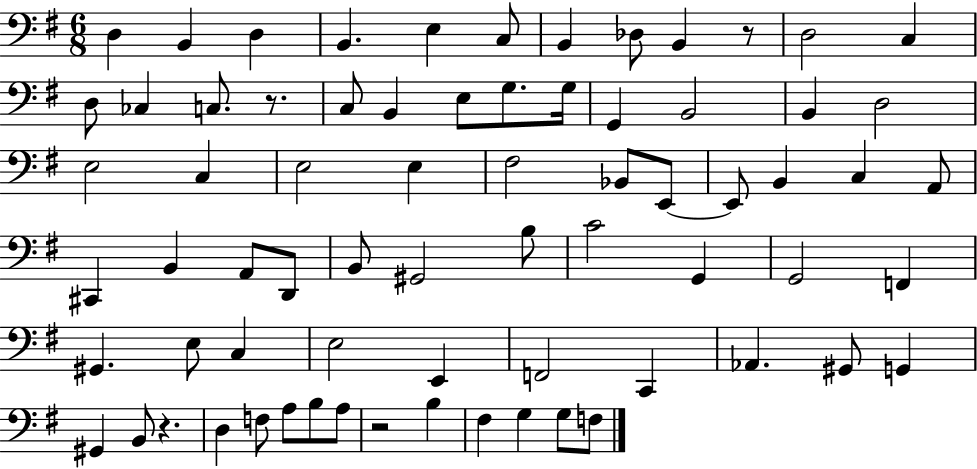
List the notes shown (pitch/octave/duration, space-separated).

D3/q B2/q D3/q B2/q. E3/q C3/e B2/q Db3/e B2/q R/e D3/h C3/q D3/e Cb3/q C3/e. R/e. C3/e B2/q E3/e G3/e. G3/s G2/q B2/h B2/q D3/h E3/h C3/q E3/h E3/q F#3/h Bb2/e E2/e E2/e B2/q C3/q A2/e C#2/q B2/q A2/e D2/e B2/e G#2/h B3/e C4/h G2/q G2/h F2/q G#2/q. E3/e C3/q E3/h E2/q F2/h C2/q Ab2/q. G#2/e G2/q G#2/q B2/e R/q. D3/q F3/e A3/e B3/e A3/e R/h B3/q F#3/q G3/q G3/e F3/e